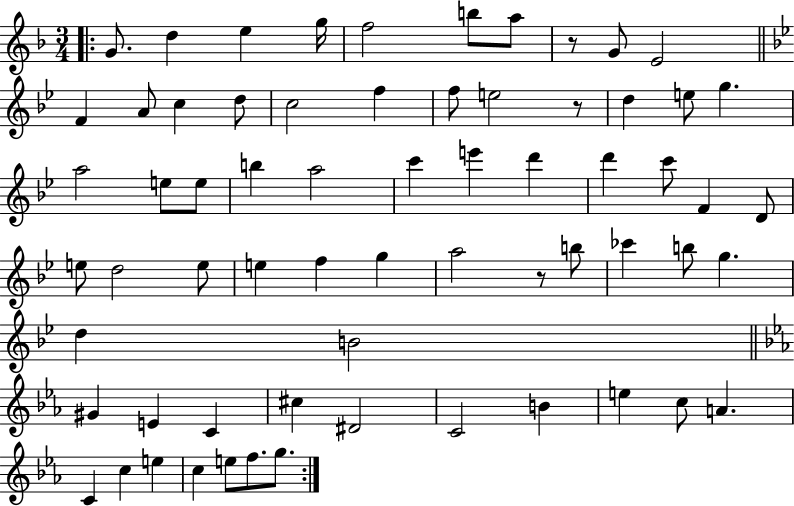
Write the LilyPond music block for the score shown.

{
  \clef treble
  \numericTimeSignature
  \time 3/4
  \key f \major
  \repeat volta 2 { \bar ".|:" g'8. d''4 e''4 g''16 | f''2 b''8 a''8 | r8 g'8 e'2 | \bar "||" \break \key g \minor f'4 a'8 c''4 d''8 | c''2 f''4 | f''8 e''2 r8 | d''4 e''8 g''4. | \break a''2 e''8 e''8 | b''4 a''2 | c'''4 e'''4 d'''4 | d'''4 c'''8 f'4 d'8 | \break e''8 d''2 e''8 | e''4 f''4 g''4 | a''2 r8 b''8 | ces'''4 b''8 g''4. | \break d''4 b'2 | \bar "||" \break \key ees \major gis'4 e'4 c'4 | cis''4 dis'2 | c'2 b'4 | e''4 c''8 a'4. | \break c'4 c''4 e''4 | c''4 e''8 f''8. g''8. | }
}